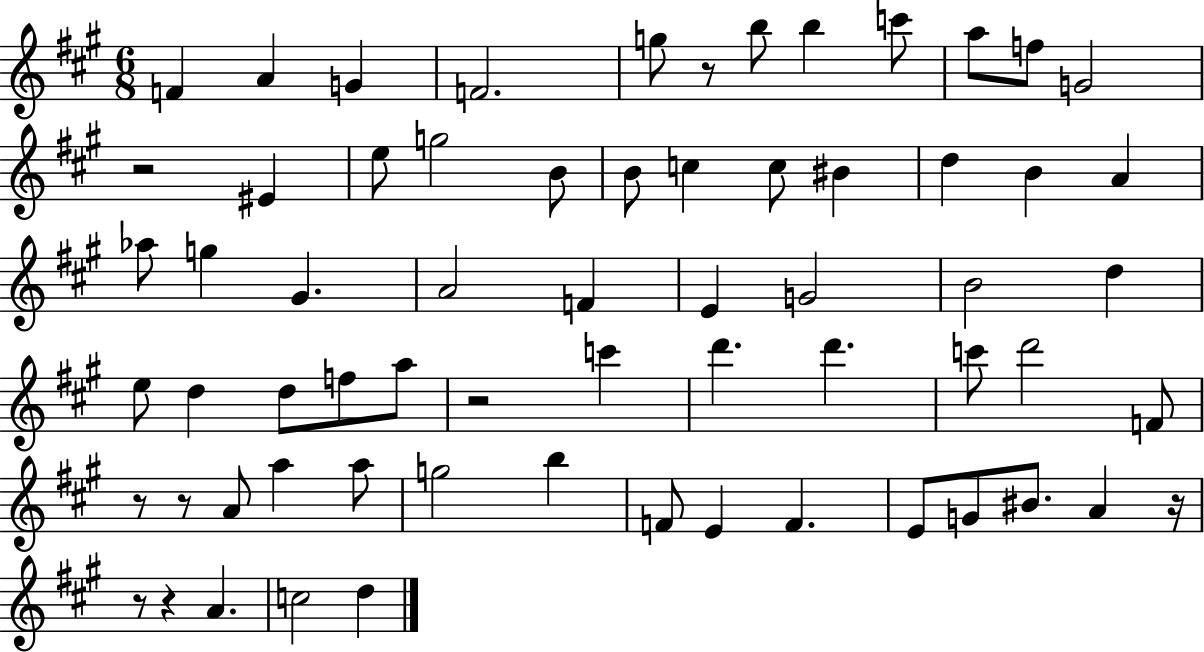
{
  \clef treble
  \numericTimeSignature
  \time 6/8
  \key a \major
  f'4 a'4 g'4 | f'2. | g''8 r8 b''8 b''4 c'''8 | a''8 f''8 g'2 | \break r2 eis'4 | e''8 g''2 b'8 | b'8 c''4 c''8 bis'4 | d''4 b'4 a'4 | \break aes''8 g''4 gis'4. | a'2 f'4 | e'4 g'2 | b'2 d''4 | \break e''8 d''4 d''8 f''8 a''8 | r2 c'''4 | d'''4. d'''4. | c'''8 d'''2 f'8 | \break r8 r8 a'8 a''4 a''8 | g''2 b''4 | f'8 e'4 f'4. | e'8 g'8 bis'8. a'4 r16 | \break r8 r4 a'4. | c''2 d''4 | \bar "|."
}